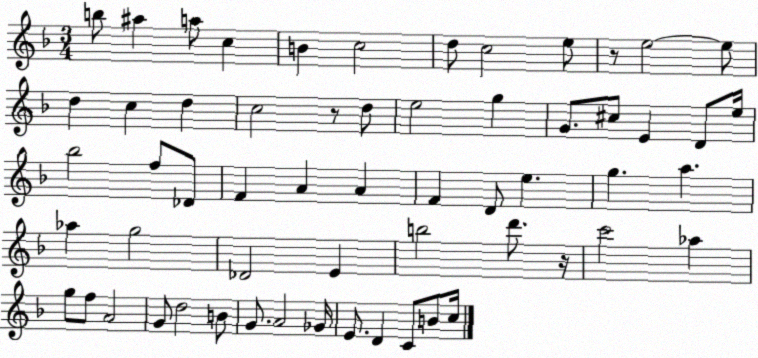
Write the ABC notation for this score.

X:1
T:
M:3/4
L:1/8
K:F
=b ^a2 =a c2 | =B2 c4 | d c4 e | z e4- e |
d2 c2 d2 | c4 z d | e4 g2 | G3/2 ^c E2 D e/2 |
b4 f _D | F2 A2 A2 | F2 D e3 | g3 a3 |
_a2 g4 | _D4 E2 | =b4 d'3/2 z/2 | c'4 _a2 |
g f A4 | G d4 =B | G3/2 A4 _G/2 | E3/2 D2 C =B c/2 |]